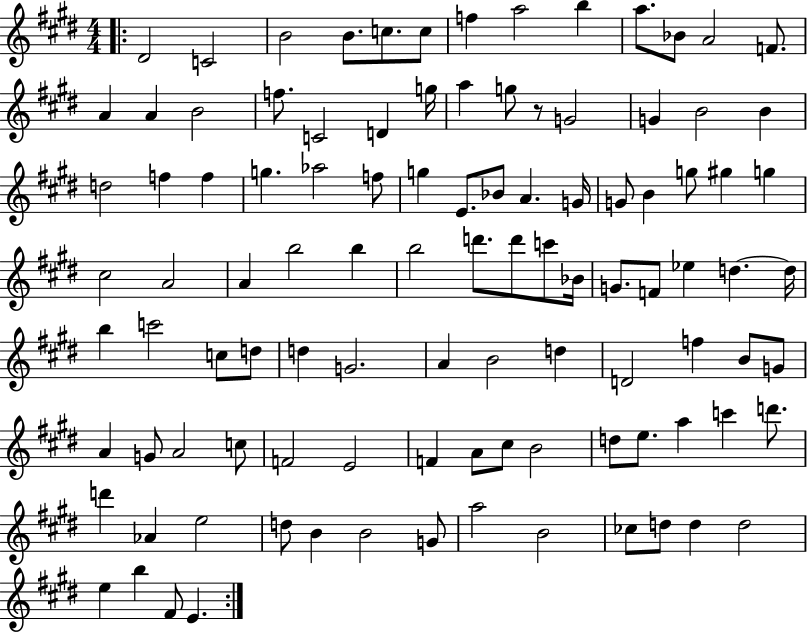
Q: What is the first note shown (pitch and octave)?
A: D#4